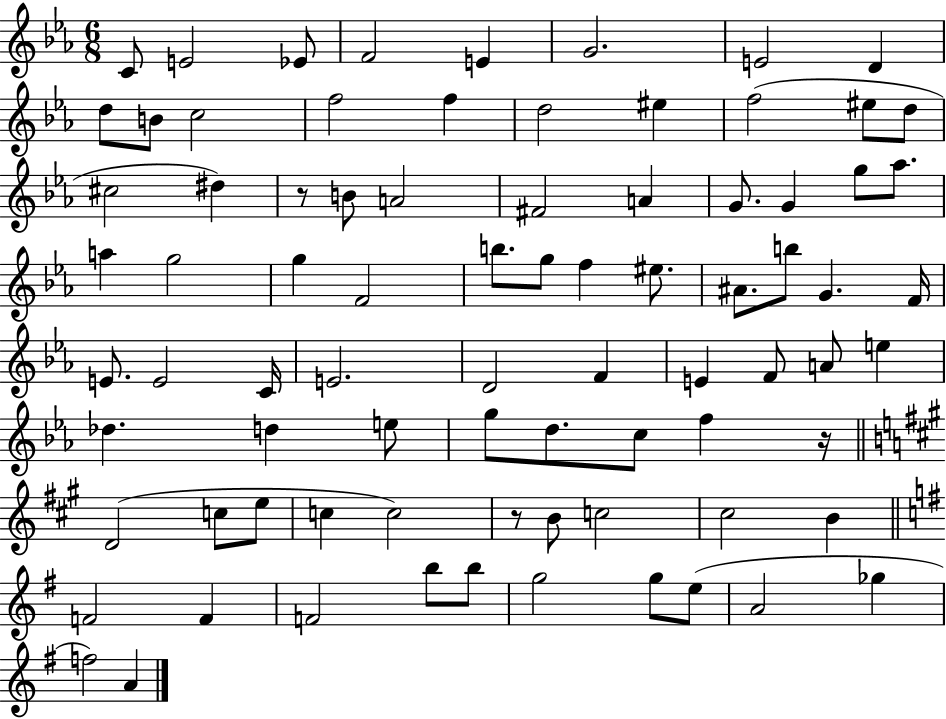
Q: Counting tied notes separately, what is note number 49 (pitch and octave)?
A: A4